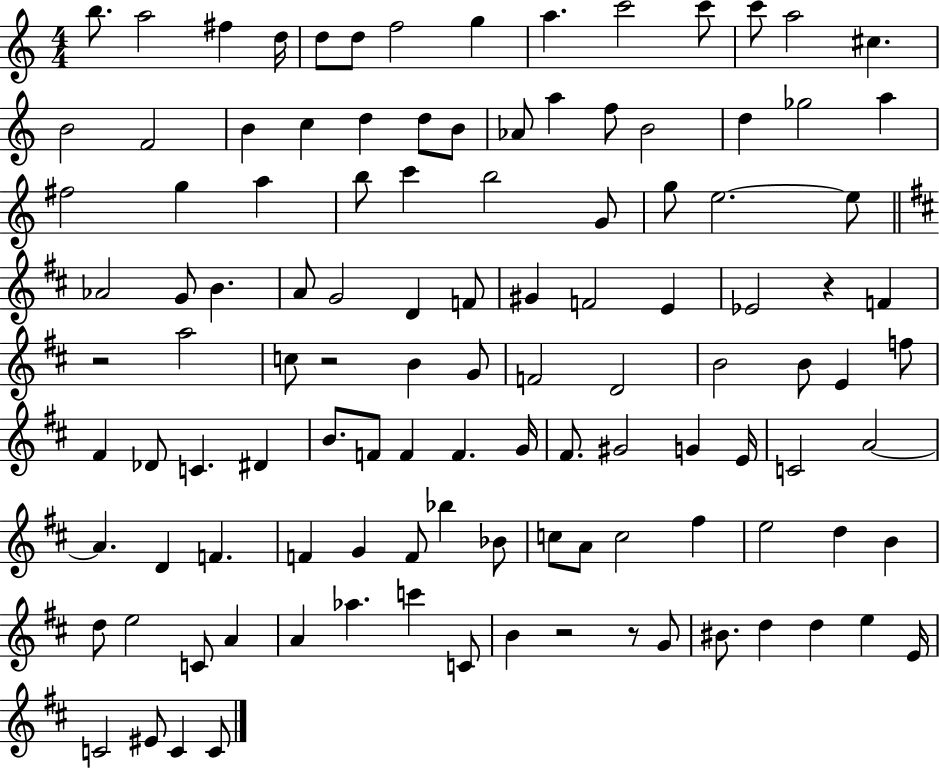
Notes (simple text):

B5/e. A5/h F#5/q D5/s D5/e D5/e F5/h G5/q A5/q. C6/h C6/e C6/e A5/h C#5/q. B4/h F4/h B4/q C5/q D5/q D5/e B4/e Ab4/e A5/q F5/e B4/h D5/q Gb5/h A5/q F#5/h G5/q A5/q B5/e C6/q B5/h G4/e G5/e E5/h. E5/e Ab4/h G4/e B4/q. A4/e G4/h D4/q F4/e G#4/q F4/h E4/q Eb4/h R/q F4/q R/h A5/h C5/e R/h B4/q G4/e F4/h D4/h B4/h B4/e E4/q F5/e F#4/q Db4/e C4/q. D#4/q B4/e. F4/e F4/q F4/q. G4/s F#4/e. G#4/h G4/q E4/s C4/h A4/h A4/q. D4/q F4/q. F4/q G4/q F4/e Bb5/q Bb4/e C5/e A4/e C5/h F#5/q E5/h D5/q B4/q D5/e E5/h C4/e A4/q A4/q Ab5/q. C6/q C4/e B4/q R/h R/e G4/e B#4/e. D5/q D5/q E5/q E4/s C4/h E#4/e C4/q C4/e